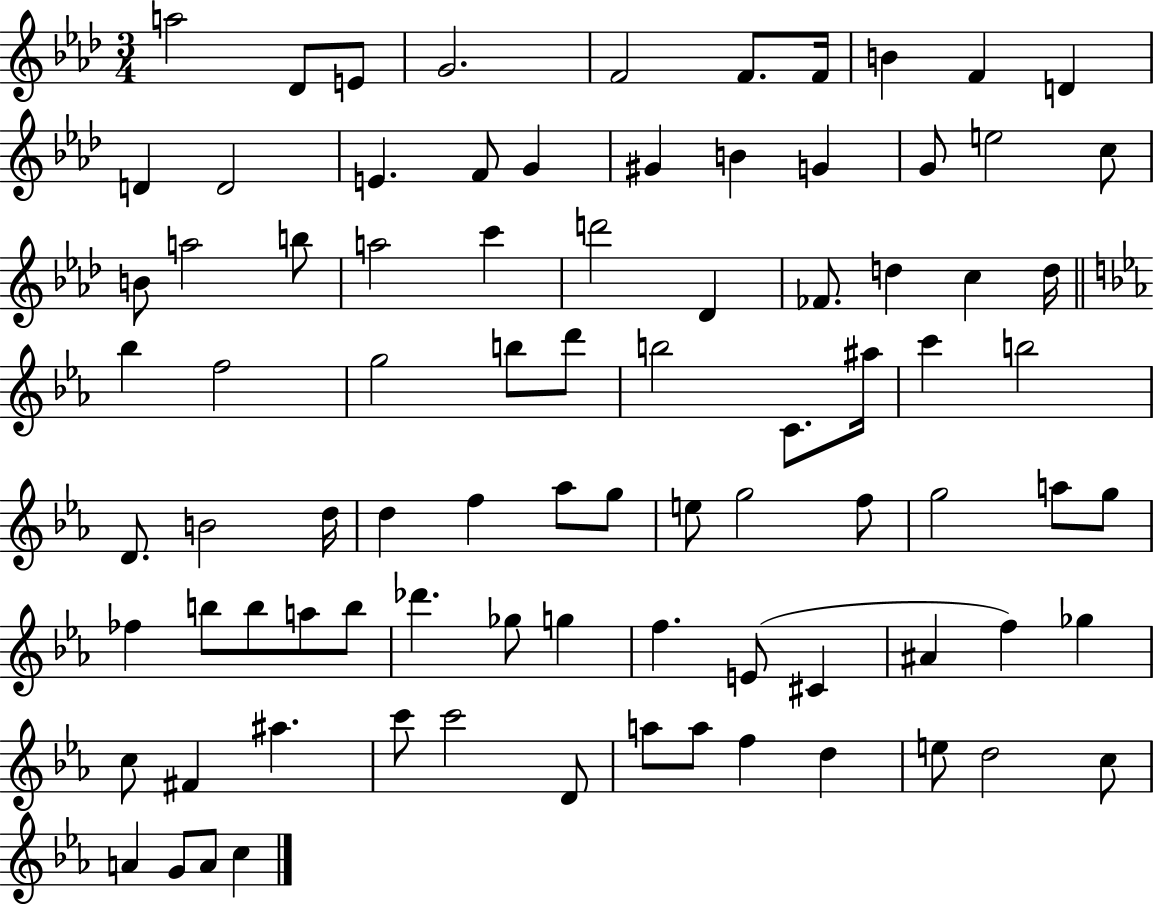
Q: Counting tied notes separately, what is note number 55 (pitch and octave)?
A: G5